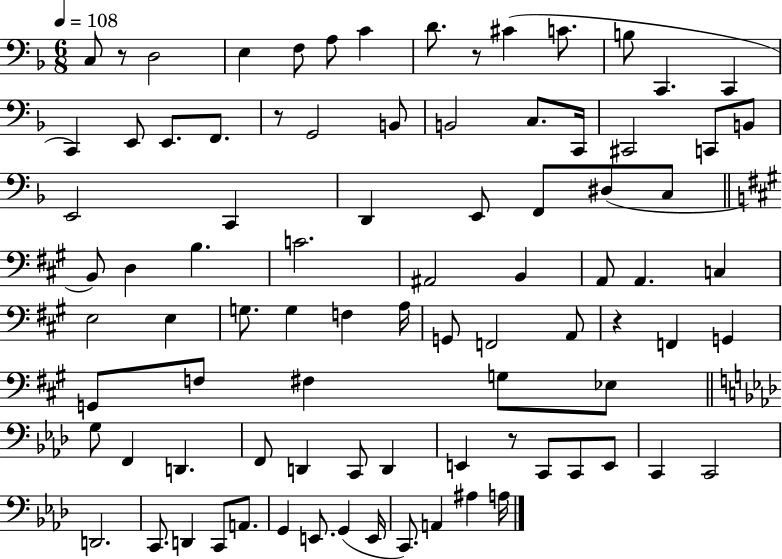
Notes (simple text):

C3/e R/e D3/h E3/q F3/e A3/e C4/q D4/e. R/e C#4/q C4/e. B3/e C2/q. C2/q C2/q E2/e E2/e. F2/e. R/e G2/h B2/e B2/h C3/e. C2/s C#2/h C2/e B2/e E2/h C2/q D2/q E2/e F2/e D#3/e C3/e B2/e D3/q B3/q. C4/h. A#2/h B2/q A2/e A2/q. C3/q E3/h E3/q G3/e. G3/q F3/q A3/s G2/e F2/h A2/e R/q F2/q G2/q G2/e F3/e F#3/q G3/e Eb3/e G3/e F2/q D2/q. F2/e D2/q C2/e D2/q E2/q R/e C2/e C2/e E2/e C2/q C2/h D2/h. C2/e. D2/q C2/e A2/e. G2/q E2/e. G2/q E2/s C2/e. A2/q A#3/q A3/s